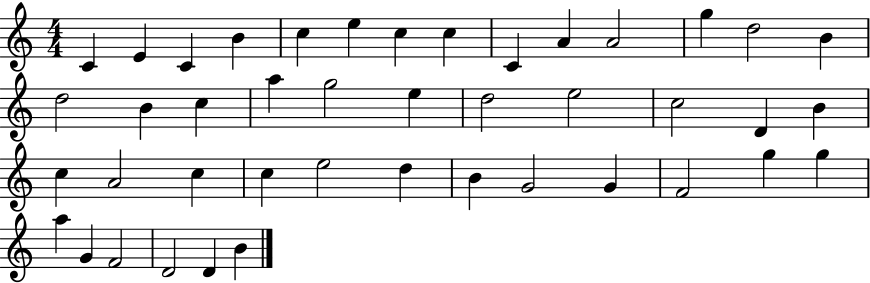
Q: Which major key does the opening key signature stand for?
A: C major